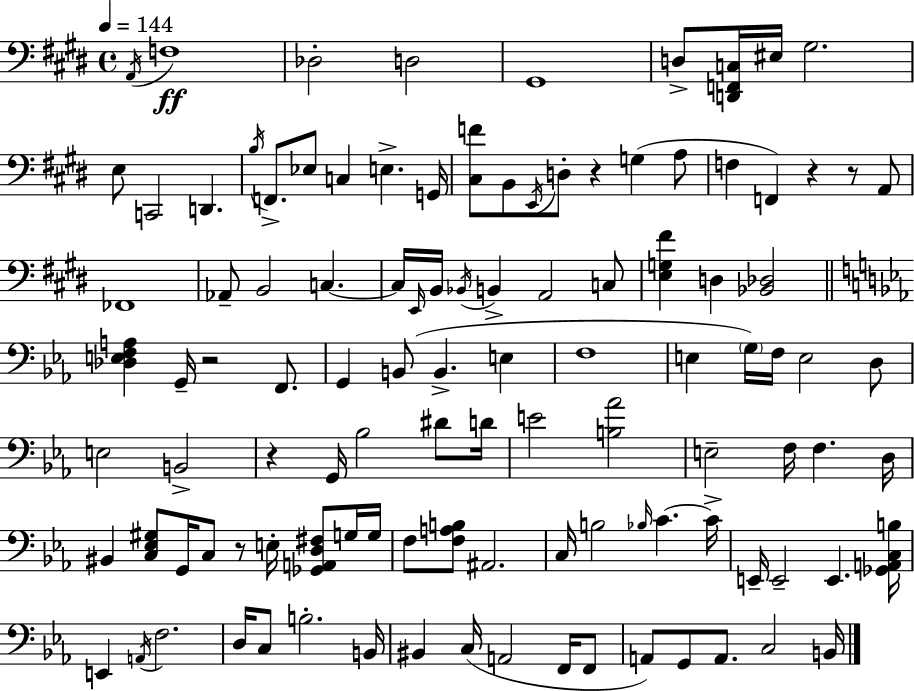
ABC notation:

X:1
T:
M:C
L:1/8
Q:1/4=144
K:E clef=bass
{/A,,/2} !ff!=F,8 | ._D,4 =D,4 | G,,8 | !accent!=D, [=D,,=F,,=C,]/2 ^E,/2 G,6 |
E, =C,,4 =D,,3 | {/B,/2} !accent!=F,,3/2 _E, =C,2 !accent!=E,3 =G,,/2 | [C,=F] B,, {/E,,/2} .=D, z2 (=G,2 A, | =F,2 =F,,2) z2 z A,, |
_F,,8 | !tenuto!_A,, B,,4 =C,3- | =C,/2 {E,,/2} B,,/2 {/_B,,/2} !accent!=B,,2 A,,4 =C, | [E,=G,F]2 =D,2 [_B,,_D,]4 ||
K:Cm clef=bass
[_D,=E,F,=A,]2 !tenuto!G,,/2 z4 F,,3/2 | G,,2 (=B,, !accent!=B,,3 =E,2 | F,8 | =E,2 G,/2) F,/2 =E,4 D, |
=E,4 !accent!=B,,4 | z2 G,,/2 B,4 ^D =D/2 | =E4 [=B,A]4 | !tenuto!=E,4 F,/2 F,3 D,/2 |
^B,,2 [C,E,^G,] =G,,/2 C, z .=E,/2 [_G,,=A,,D,^F,] =G,/2 =G,/2 | F, [F,=A,=B,] ^A,,6 | C,/2 =B,4 {_B,/2} C3- !accent!C/2 | !tenuto!=E,,/2 !tenuto!=E,,4 =E,,3 [_G,,=A,,C,=B,]/2 |
=E,,2 {/=A,,/2} F,6 | D,/2 C, .=B,6 =B,,/2 | ^B,,2 (C,/2 =A,,4 F,,/2 F,, | =A,,) G,, =A,,3/2 C,4 =B,,/2 |]